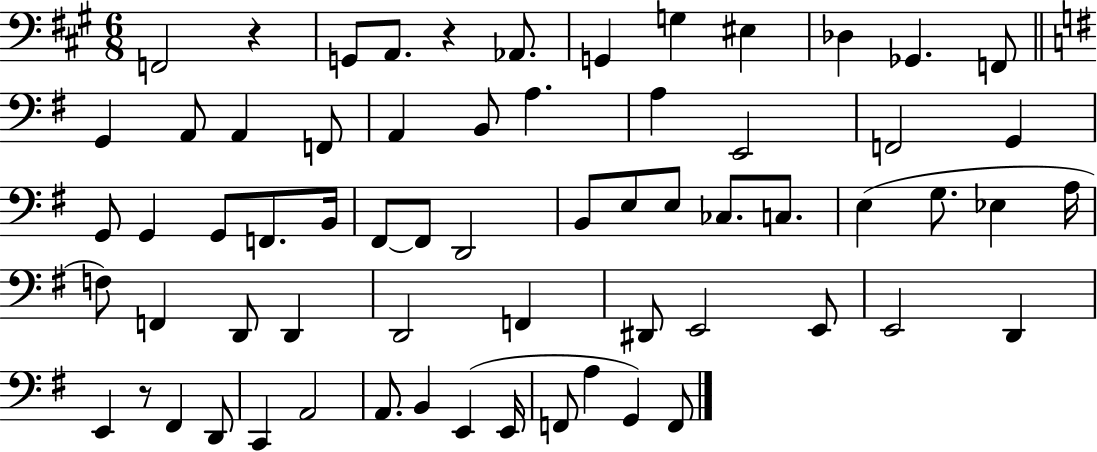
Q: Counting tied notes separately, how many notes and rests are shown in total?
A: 65